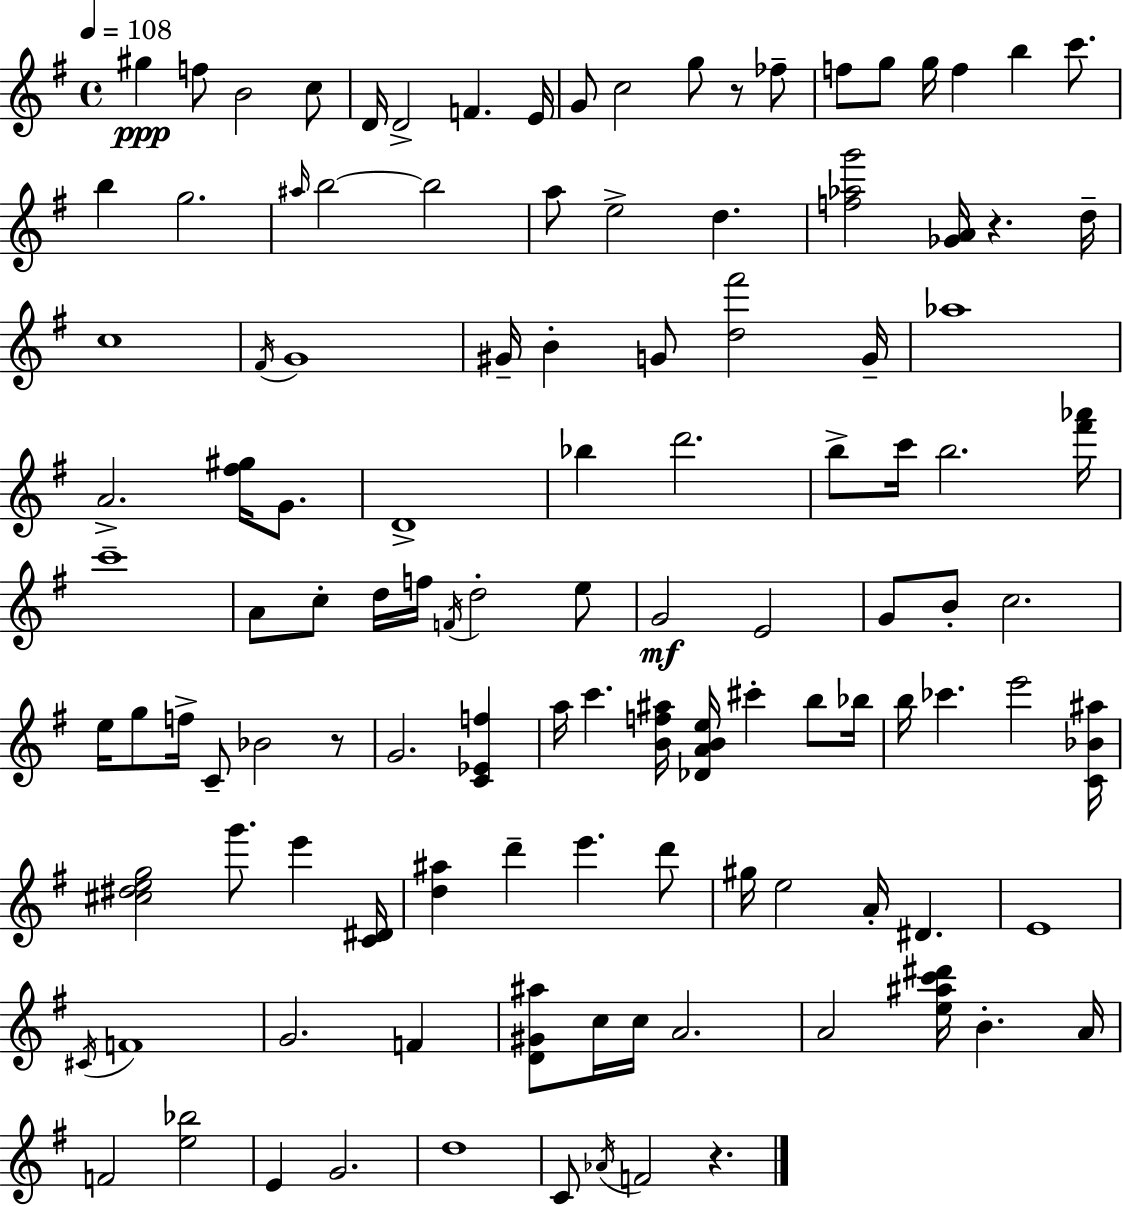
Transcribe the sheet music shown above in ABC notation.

X:1
T:
M:C
L:1/8
Q:1/4=108
K:G
!ppp!^g2 =f B4 c | D/2 !accent!D4 =F3 E/2 | G c4 g z !tenuto!_f | =f g g/2 =f2 b2 c'3/2 |
b2 g6 | {^a/2} b4- b4 | a !accent!e4 d3 | [=f_ag']4 [_G=A]/2 z3 !tenuto!d/2 |
c8 | {/F/2} G8 | !tenuto!^G/2 .B2 =G [df']4 !tenuto!=G/2 | _a8 |
!accent!A6 [f^g]/2 =G3/2 | !accent!D8 | _b2 d'6 | !accent!b c'/2 b6 [f'_a']/2 |
!tenuto!c'8 | A .c d/2 =f/2 {/=F/2} .d4 e | !mf!G4 E4 | G .B c6 |
e/2 g !accent!=f/2 !tenuto!C _B4 z | G6 [C_E=f]2 | a/2 c'3 [B=f^a]/2 [_D=ABe]/2 .^c'2 b _b/2 | b/2 _c'3 e'4 [=C_B^a]/2 |
[^c^deg]4 g'3/2 e'2 [=C^D]/2 | [d^a]2 !tenuto!d'2 e'3 d' | ^g/2 e4 .A/2 ^D3 | E8 |
{/^C/2} =F8 | G6 =F2 | [D^G^a] c/2 c/2 =A6 | A4 [e^ac'^d']/2 .B3 =A/2 |
=F4 [e_b]4 | E2 G6 | d8 | C {/_A/2} =F4 z3 |]